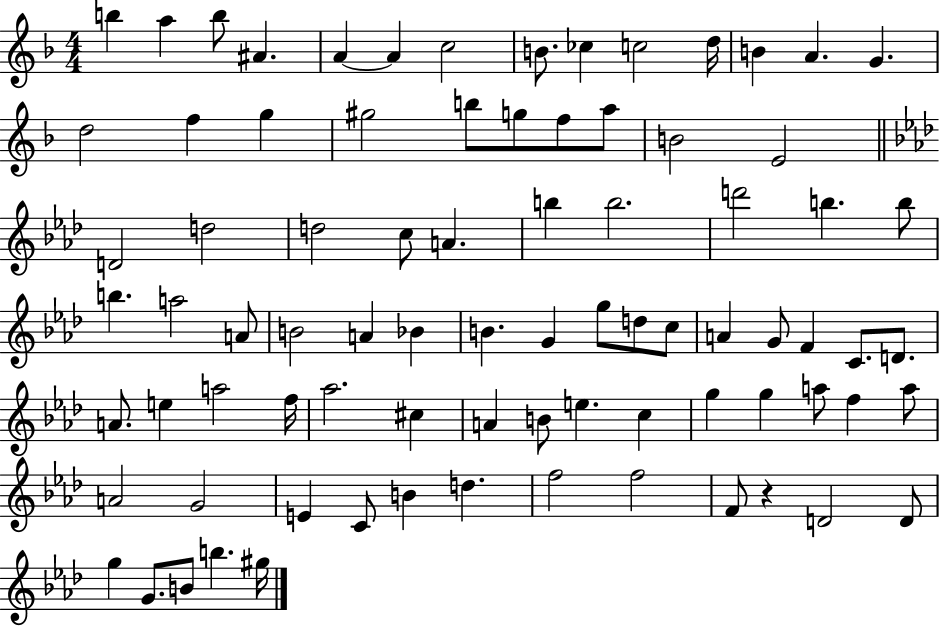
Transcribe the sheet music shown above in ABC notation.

X:1
T:
M:4/4
L:1/8
K:F
=b2 a2 =b ^A3 | A2- A2 c4 | =B3/2 _c2 =c4 d/2 | =B2 A3 G3 |
d4 f2 g2 | ^g4 =b =g f a | =B4 E4 ||
K:Ab
=D4 =d4 | =d4 c =A3 | =b2 =b6 | =d'4 =b3 =b |
=b3 =a4 =A | =B4 =A2 _B2 | =B3 G2 g =d c | =A2 G F2 C3/2 =D3/2 |
=A3/2 =e2 =a4 f/2 | a6 ^c2 | =A2 =B =e3 c2 | g2 g2 =a f2 =a |
=A4 G4 | =E2 C =B2 =d3 | f4 f4 | F z2 =D4 =D |
g2 G3/2 =B =b3 ^g/2 |]